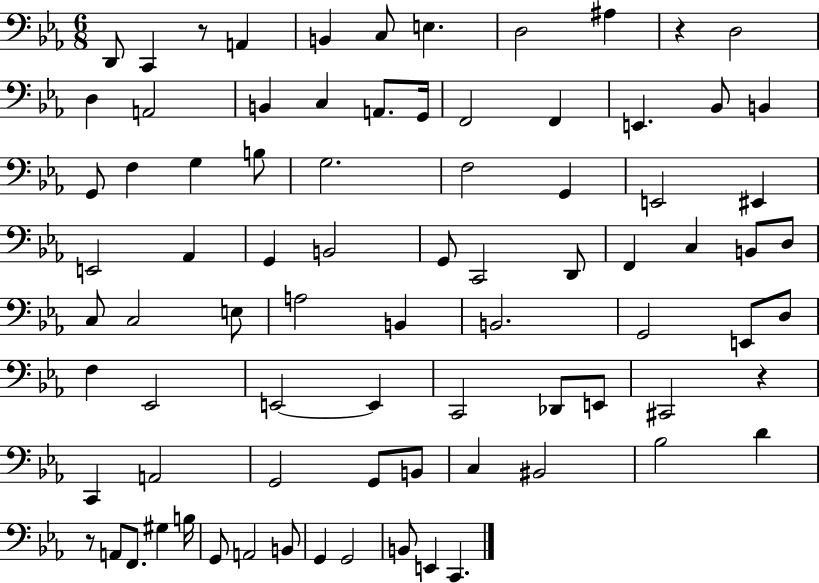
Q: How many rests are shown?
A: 4